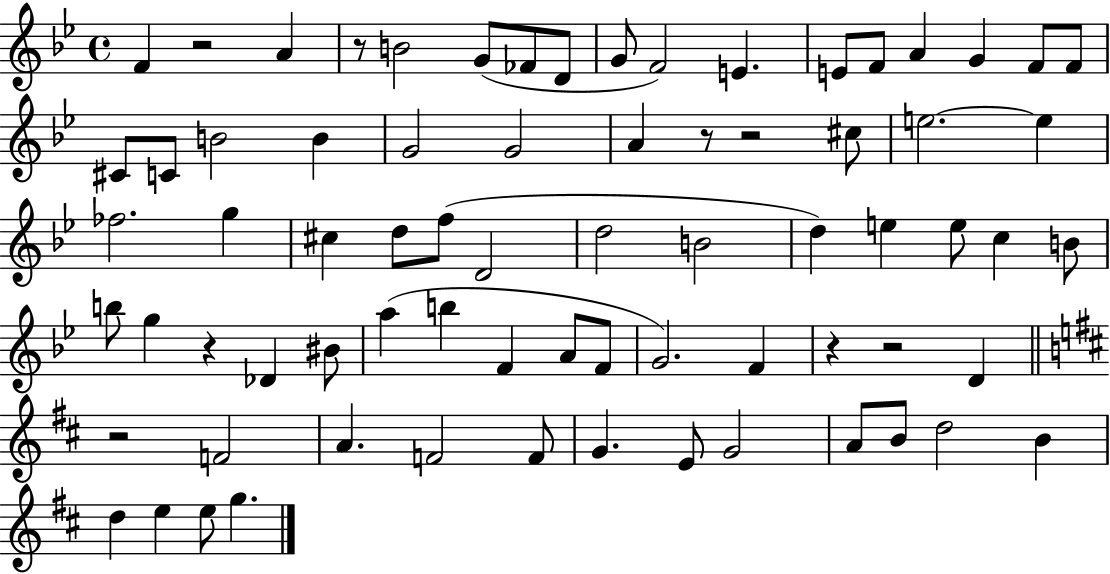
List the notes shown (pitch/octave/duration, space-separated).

F4/q R/h A4/q R/e B4/h G4/e Fb4/e D4/e G4/e F4/h E4/q. E4/e F4/e A4/q G4/q F4/e F4/e C#4/e C4/e B4/h B4/q G4/h G4/h A4/q R/e R/h C#5/e E5/h. E5/q Fb5/h. G5/q C#5/q D5/e F5/e D4/h D5/h B4/h D5/q E5/q E5/e C5/q B4/e B5/e G5/q R/q Db4/q B#4/e A5/q B5/q F4/q A4/e F4/e G4/h. F4/q R/q R/h D4/q R/h F4/h A4/q. F4/h F4/e G4/q. E4/e G4/h A4/e B4/e D5/h B4/q D5/q E5/q E5/e G5/q.